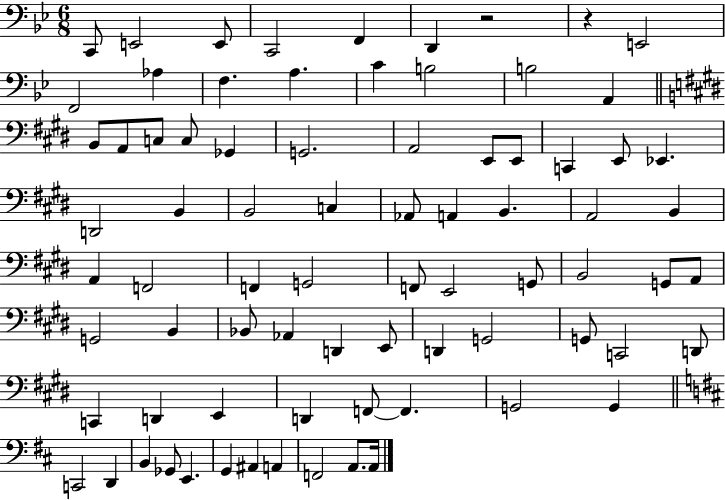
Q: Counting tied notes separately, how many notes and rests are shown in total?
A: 78